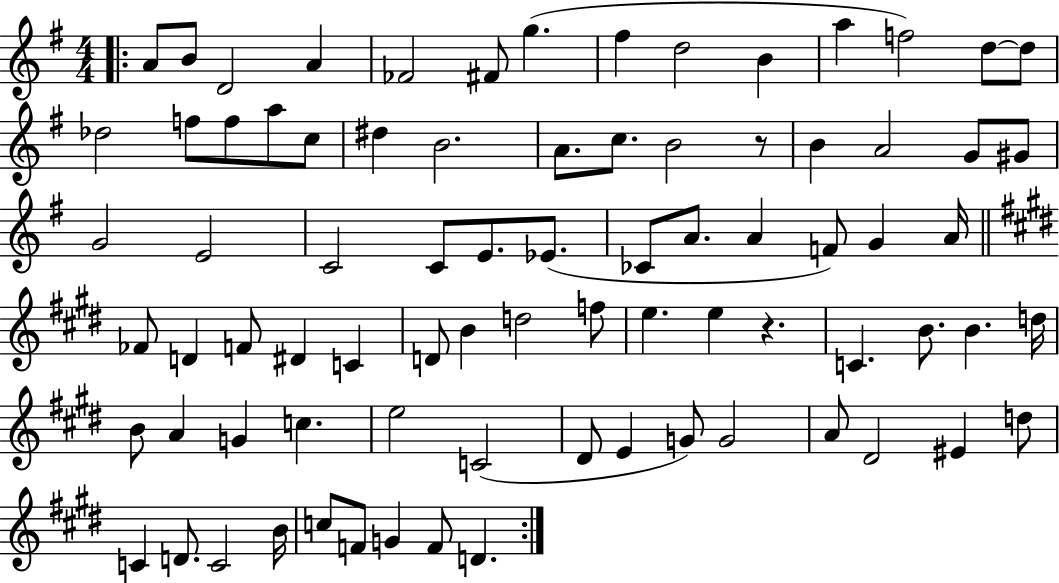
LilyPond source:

{
  \clef treble
  \numericTimeSignature
  \time 4/4
  \key g \major
  \repeat volta 2 { \bar ".|:" a'8 b'8 d'2 a'4 | fes'2 fis'8 g''4.( | fis''4 d''2 b'4 | a''4 f''2) d''8~ d''8 | \break des''2 f''8 f''8 a''8 c''8 | dis''4 b'2. | a'8. c''8. b'2 r8 | b'4 a'2 g'8 gis'8 | \break g'2 e'2 | c'2 c'8 e'8. ees'8.( | ces'8 a'8. a'4 f'8) g'4 a'16 | \bar "||" \break \key e \major fes'8 d'4 f'8 dis'4 c'4 | d'8 b'4 d''2 f''8 | e''4. e''4 r4. | c'4. b'8. b'4. d''16 | \break b'8 a'4 g'4 c''4. | e''2 c'2( | dis'8 e'4 g'8) g'2 | a'8 dis'2 eis'4 d''8 | \break c'4 d'8. c'2 b'16 | c''8 f'8 g'4 f'8 d'4. | }
}